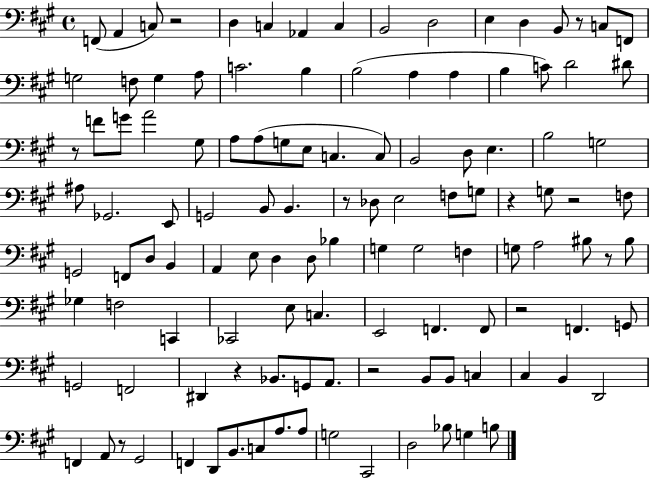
F2/e A2/q C3/e R/h D3/q C3/q Ab2/q C3/q B2/h D3/h E3/q D3/q B2/e R/e C3/e F2/e G3/h F3/e G3/q A3/e C4/h. B3/q B3/h A3/q A3/q B3/q C4/e D4/h D#4/e R/e F4/e G4/e A4/h G#3/e A3/e A3/e G3/e E3/e C3/q. C3/e B2/h D3/e E3/q. B3/h G3/h A#3/e Gb2/h. E2/e G2/h B2/e B2/q. R/e Db3/e E3/h F3/e G3/e R/q G3/e R/h F3/e G2/h F2/e D3/e B2/q A2/q E3/e D3/q D3/e Bb3/q G3/q G3/h F3/q G3/e A3/h B#3/e R/e B#3/e Gb3/q F3/h C2/q Cb2/h E3/e C3/q. E2/h F2/q. F2/e R/h F2/q. G2/e G2/h F2/h D#2/q R/q Bb2/e. G2/e A2/e. R/h B2/e B2/e C3/q C#3/q B2/q D2/h F2/q A2/e R/e G#2/h F2/q D2/e B2/e. C3/e A3/e. A3/e G3/h C#2/h D3/h Bb3/e G3/q B3/e